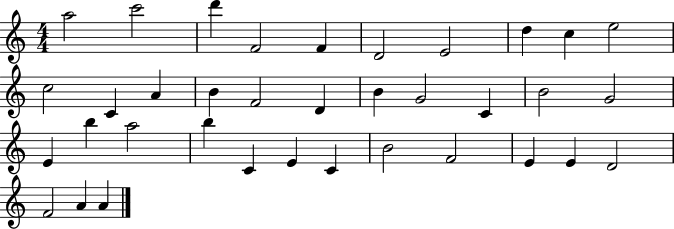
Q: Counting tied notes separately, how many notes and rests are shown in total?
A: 36